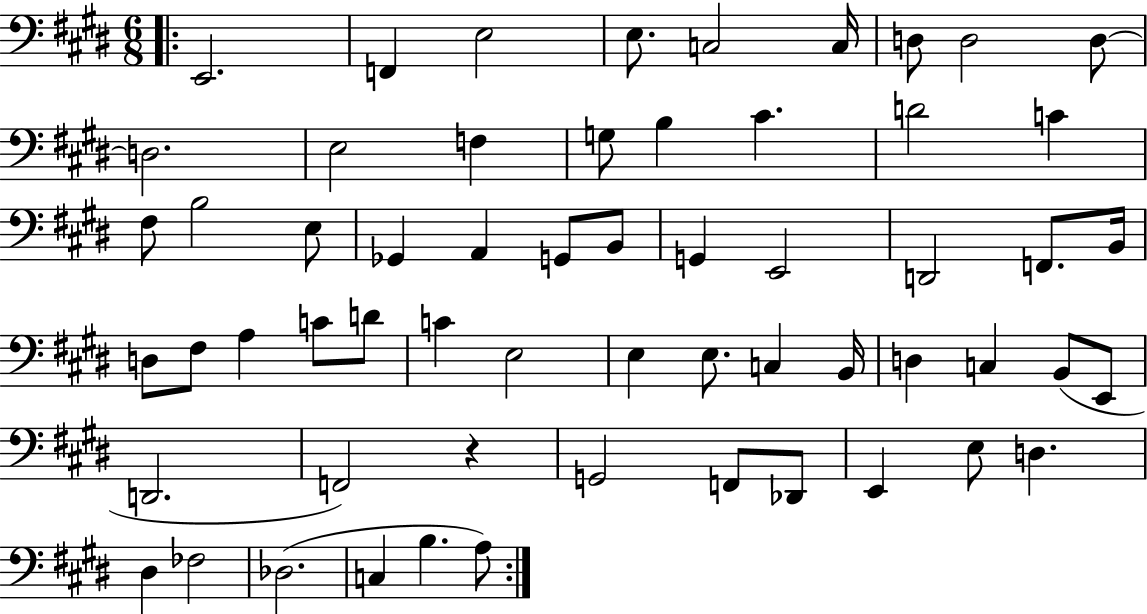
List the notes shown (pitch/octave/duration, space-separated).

E2/h. F2/q E3/h E3/e. C3/h C3/s D3/e D3/h D3/e D3/h. E3/h F3/q G3/e B3/q C#4/q. D4/h C4/q F#3/e B3/h E3/e Gb2/q A2/q G2/e B2/e G2/q E2/h D2/h F2/e. B2/s D3/e F#3/e A3/q C4/e D4/e C4/q E3/h E3/q E3/e. C3/q B2/s D3/q C3/q B2/e E2/e D2/h. F2/h R/q G2/h F2/e Db2/e E2/q E3/e D3/q. D#3/q Fb3/h Db3/h. C3/q B3/q. A3/e